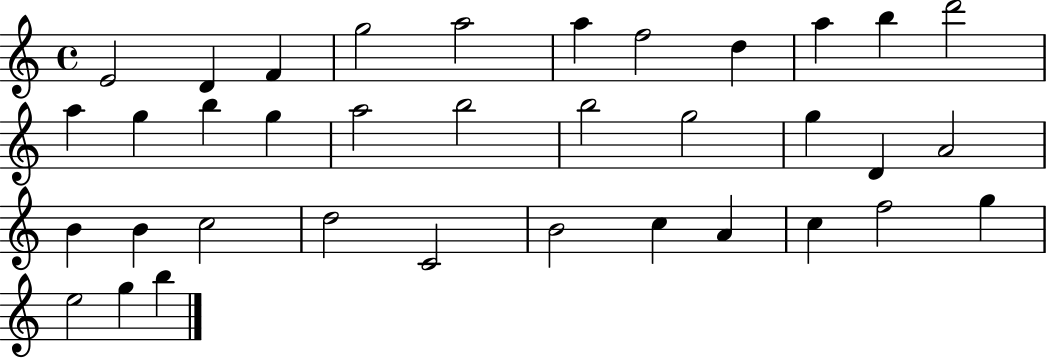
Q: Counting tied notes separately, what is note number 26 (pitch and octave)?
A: D5